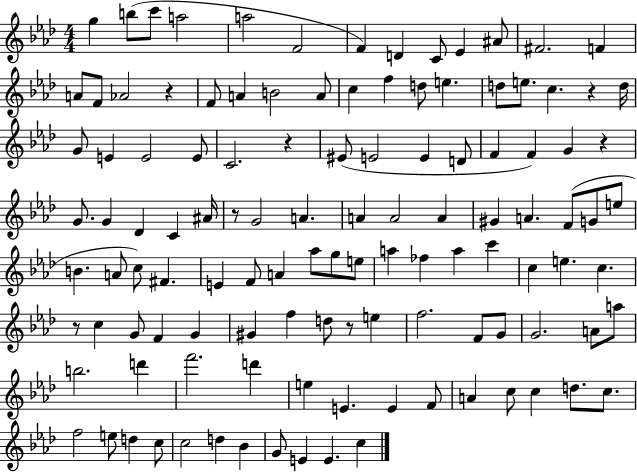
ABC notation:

X:1
T:
M:4/4
L:1/8
K:Ab
g2 (=b c' =a4 | =a4 F4 | F2) =D2 C E2 ^A | ^F6 =F2 |
=A F _A4 z2 | F =A2 =B4 =A | c2 f2 =d =e3 | =d =e3/2 c3 z2 =d/2 |
G =E2 =E4 =E | C6 z2 | (^E =E4 =E2 =D | F2 F2) G2 z2 |
G3/2 G2 D2 C2 ^A/2 | z G4 =A3 | =A2 =A4 =A2 | ^G2 =A3 (F =G =e |
=B3 =A c) ^F3 | =E2 F =A2 _a g =e | =a2 _f2 =a2 c'2 | c2 =e3 c3 |
z c2 G F2 G2 | ^G2 f2 =d z =e2 | f6 F G | G6 =A =a |
=b6 =d'2 | f'6 =d'2 | =e2 =E3 =E2 F | =A2 c c2 =d3/2 c3/2 |
f4 =e =d2 c | c4 =d2 B2 | G =E2 =E3 c2 |]